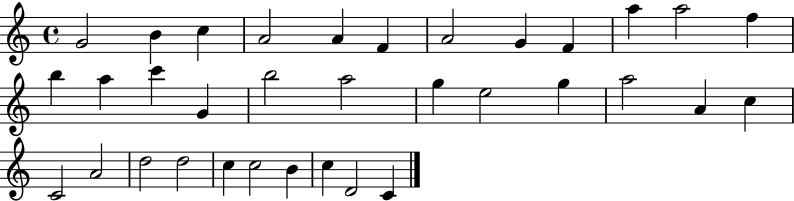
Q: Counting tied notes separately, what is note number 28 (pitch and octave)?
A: D5